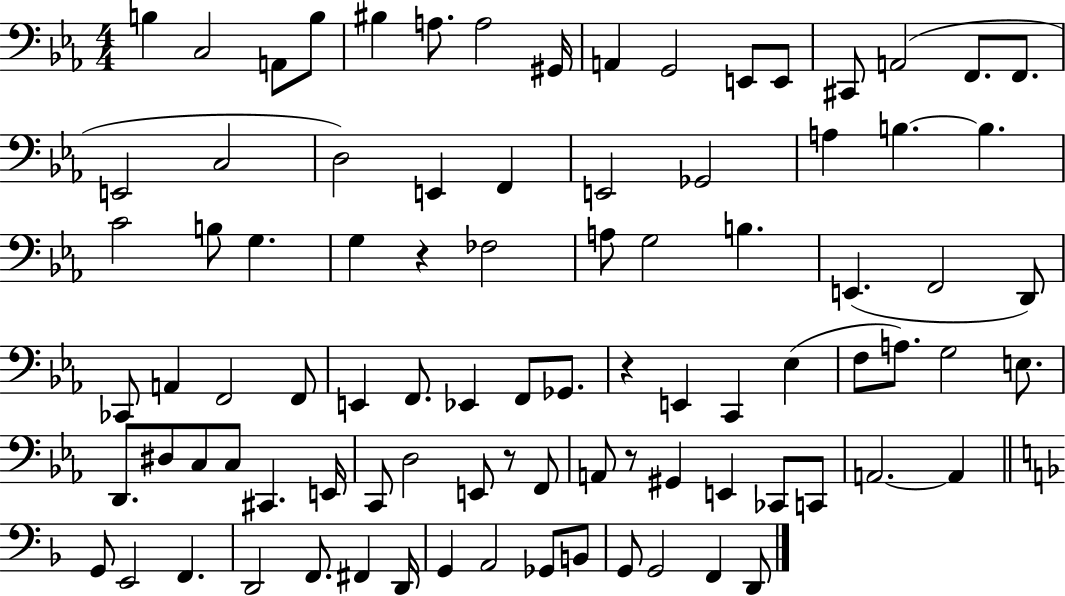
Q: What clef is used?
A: bass